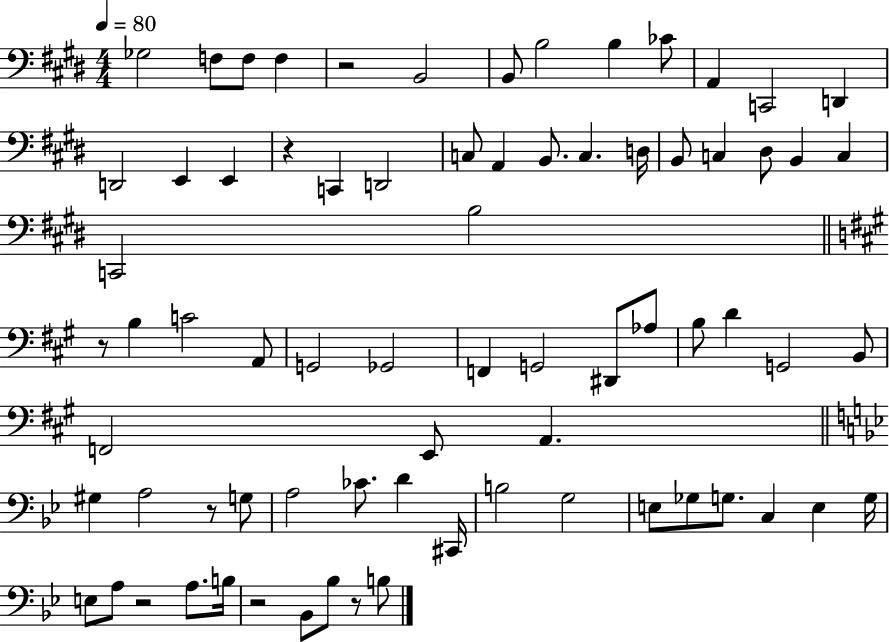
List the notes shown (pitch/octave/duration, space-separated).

Gb3/h F3/e F3/e F3/q R/h B2/h B2/e B3/h B3/q Cb4/e A2/q C2/h D2/q D2/h E2/q E2/q R/q C2/q D2/h C3/e A2/q B2/e. C3/q. D3/s B2/e C3/q D#3/e B2/q C3/q C2/h B3/h R/e B3/q C4/h A2/e G2/h Gb2/h F2/q G2/h D#2/e Ab3/e B3/e D4/q G2/h B2/e F2/h E2/e A2/q. G#3/q A3/h R/e G3/e A3/h Cb4/e. D4/q C#2/s B3/h G3/h E3/e Gb3/e G3/e. C3/q E3/q G3/s E3/e A3/e R/h A3/e. B3/s R/h Bb2/e Bb3/e R/e B3/e